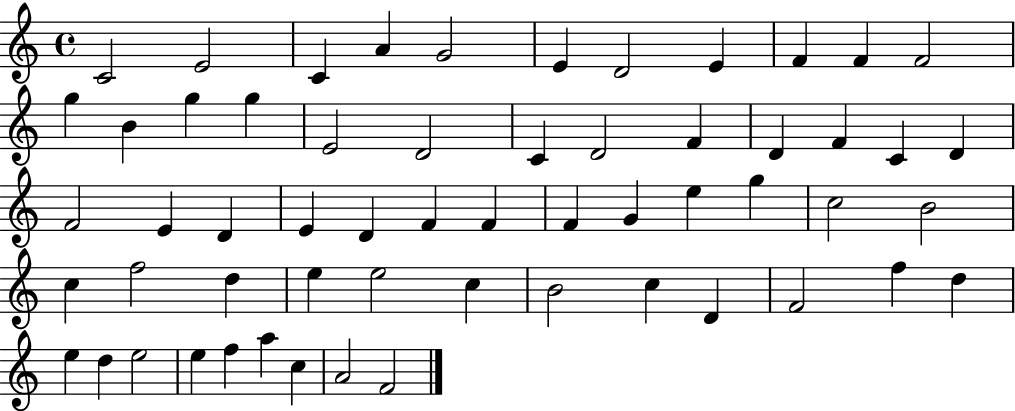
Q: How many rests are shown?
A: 0